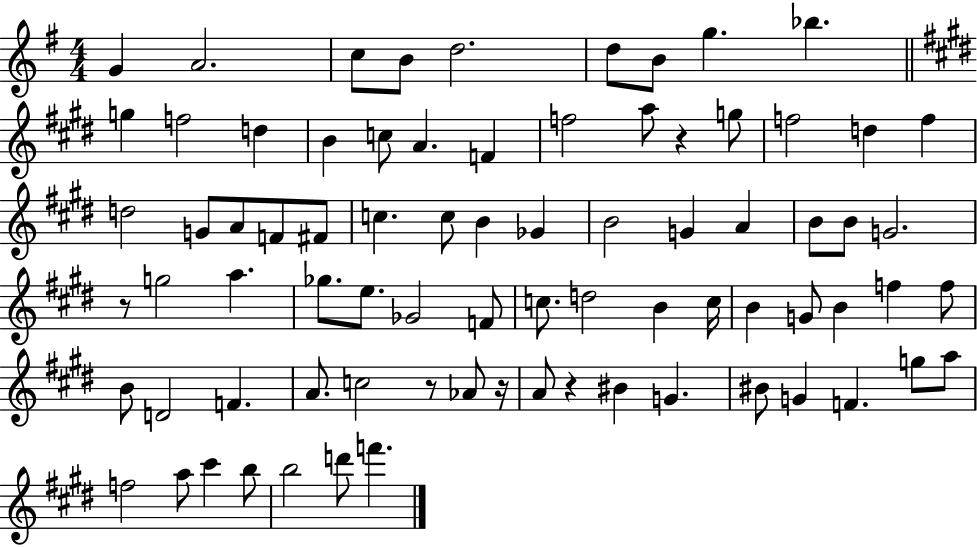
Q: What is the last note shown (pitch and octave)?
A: F6